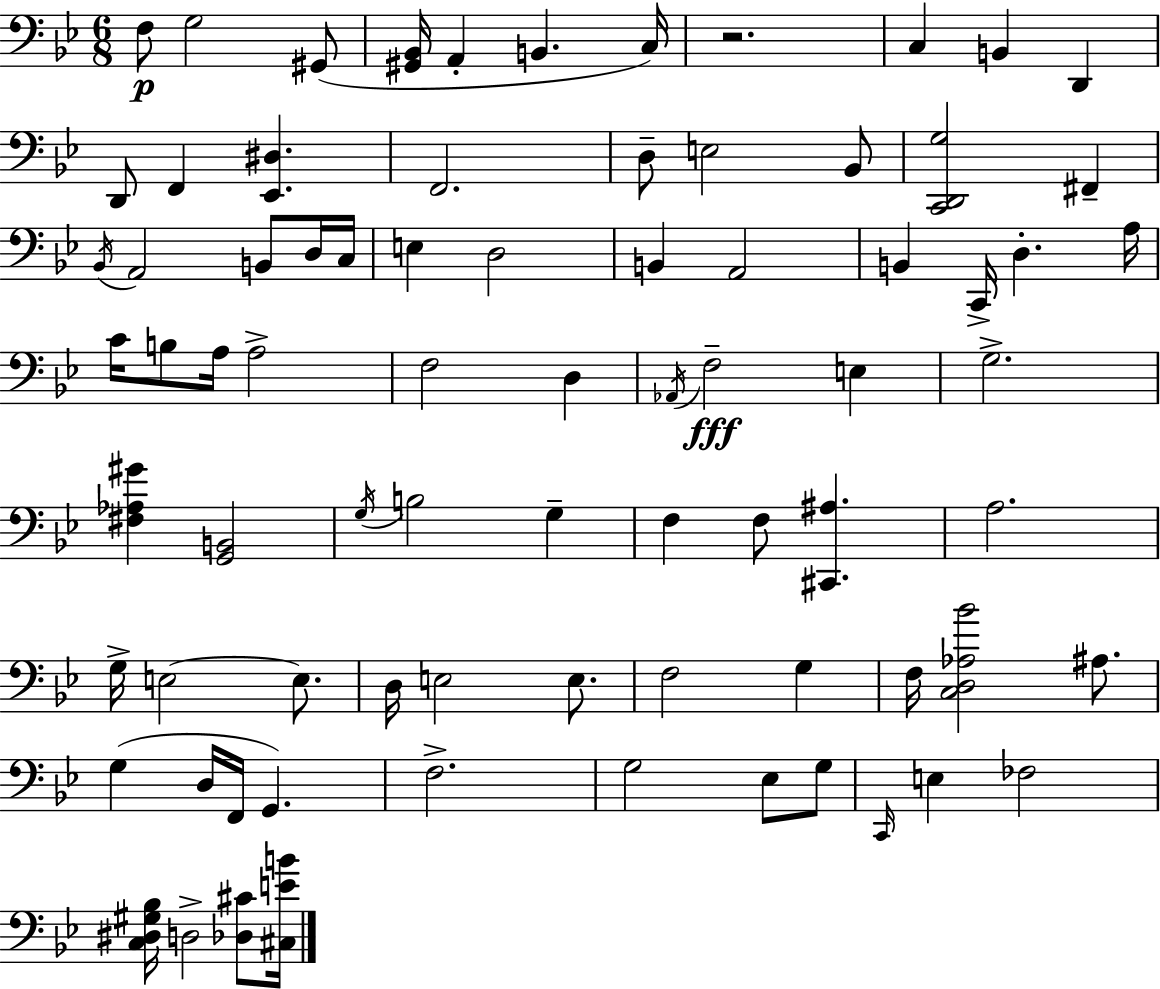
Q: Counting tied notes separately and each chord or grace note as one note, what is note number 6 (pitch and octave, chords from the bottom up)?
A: B2